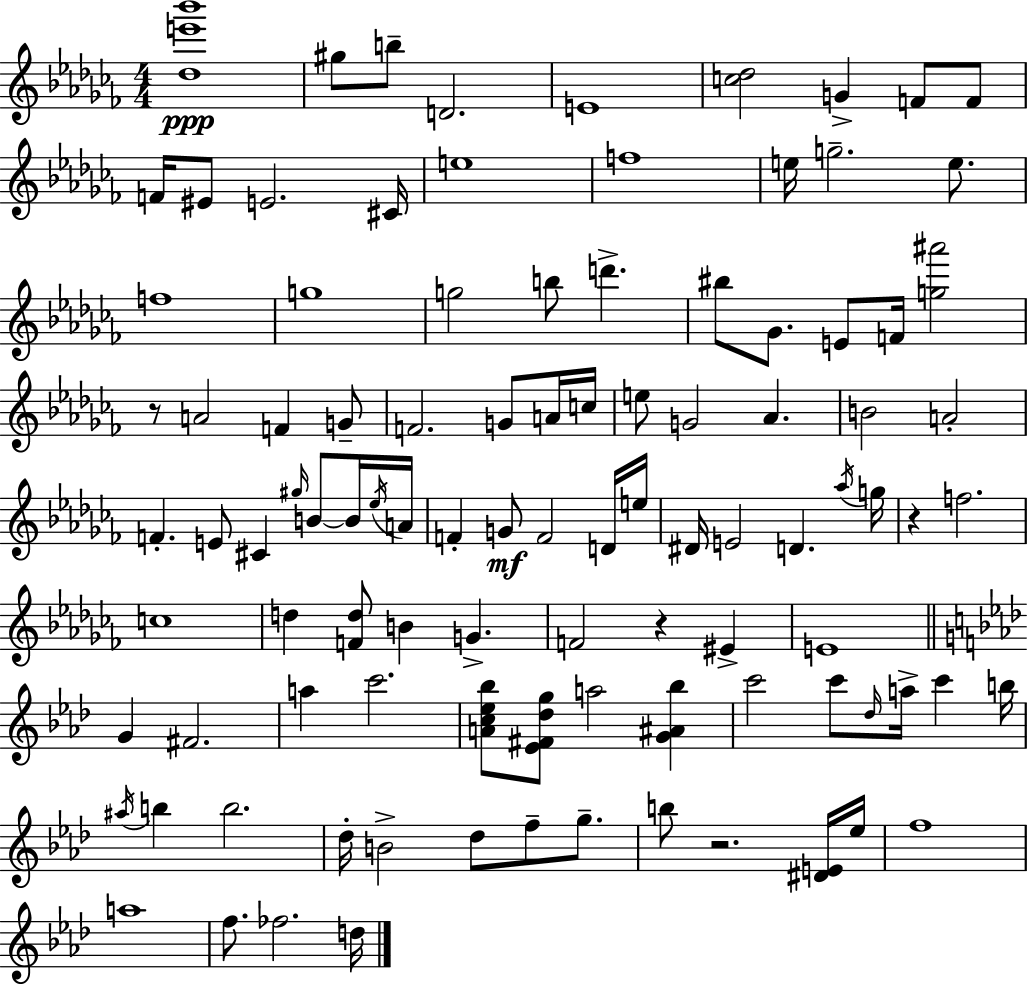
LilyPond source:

{
  \clef treble
  \numericTimeSignature
  \time 4/4
  \key aes \minor
  <des'' e''' bes'''>1\ppp | gis''8 b''8-- d'2. | e'1 | <c'' des''>2 g'4-> f'8 f'8 | \break f'16 eis'8 e'2. cis'16 | e''1 | f''1 | e''16 g''2.-- e''8. | \break f''1 | g''1 | g''2 b''8 d'''4.-> | bis''8 ges'8. e'8 f'16 <g'' ais'''>2 | \break r8 a'2 f'4 g'8-- | f'2. g'8 a'16 c''16 | e''8 g'2 aes'4. | b'2 a'2-. | \break f'4.-. e'8 cis'4 \grace { gis''16 } b'8~ b'16 \acciaccatura { ees''16 } a'16 | f'4-. g'8\mf f'2 d'16 e''16 | dis'16 e'2 d'4. \acciaccatura { aes''16 } g''16 | r4 f''2. | \break c''1 | d''4 <f' d''>8 b'4 g'4.-> | f'2 r4 eis'4-> | e'1 | \break \bar "||" \break \key aes \major g'4 fis'2. | a''4 c'''2. | <a' c'' ees'' bes''>8 <ees' fis' des'' g''>8 a''2 <g' ais' bes''>4 | c'''2 c'''8 \grace { des''16 } a''16-> c'''4 b''16 | \break \acciaccatura { ais''16 } b''4 b''2. | des''16-. b'2-> des''8 f''8-- g''8.-- | b''8 r2. <dis' e'>16 ees''16 | f''1 | \break a''1 | f''8. fes''2. d''16 | \bar "|."
}